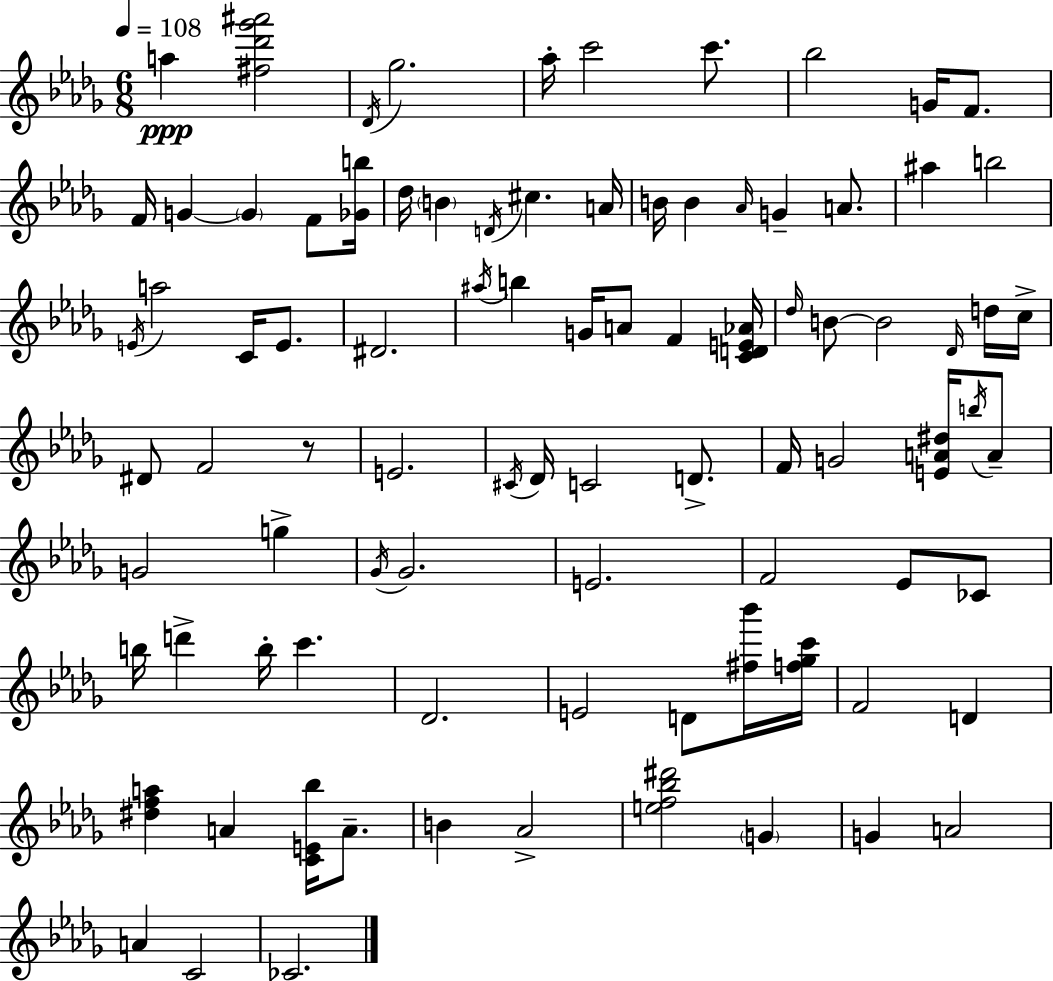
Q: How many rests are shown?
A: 1